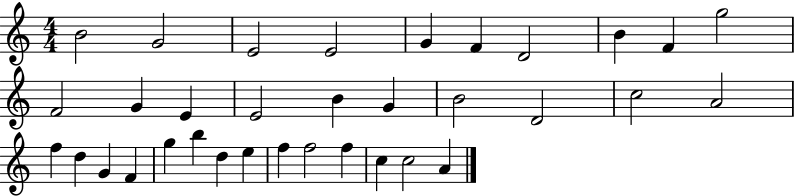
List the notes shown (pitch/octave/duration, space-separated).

B4/h G4/h E4/h E4/h G4/q F4/q D4/h B4/q F4/q G5/h F4/h G4/q E4/q E4/h B4/q G4/q B4/h D4/h C5/h A4/h F5/q D5/q G4/q F4/q G5/q B5/q D5/q E5/q F5/q F5/h F5/q C5/q C5/h A4/q